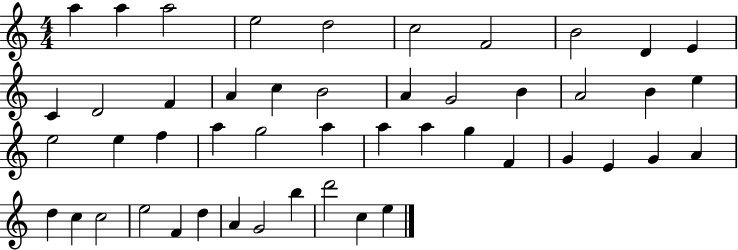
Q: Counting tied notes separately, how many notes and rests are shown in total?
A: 48